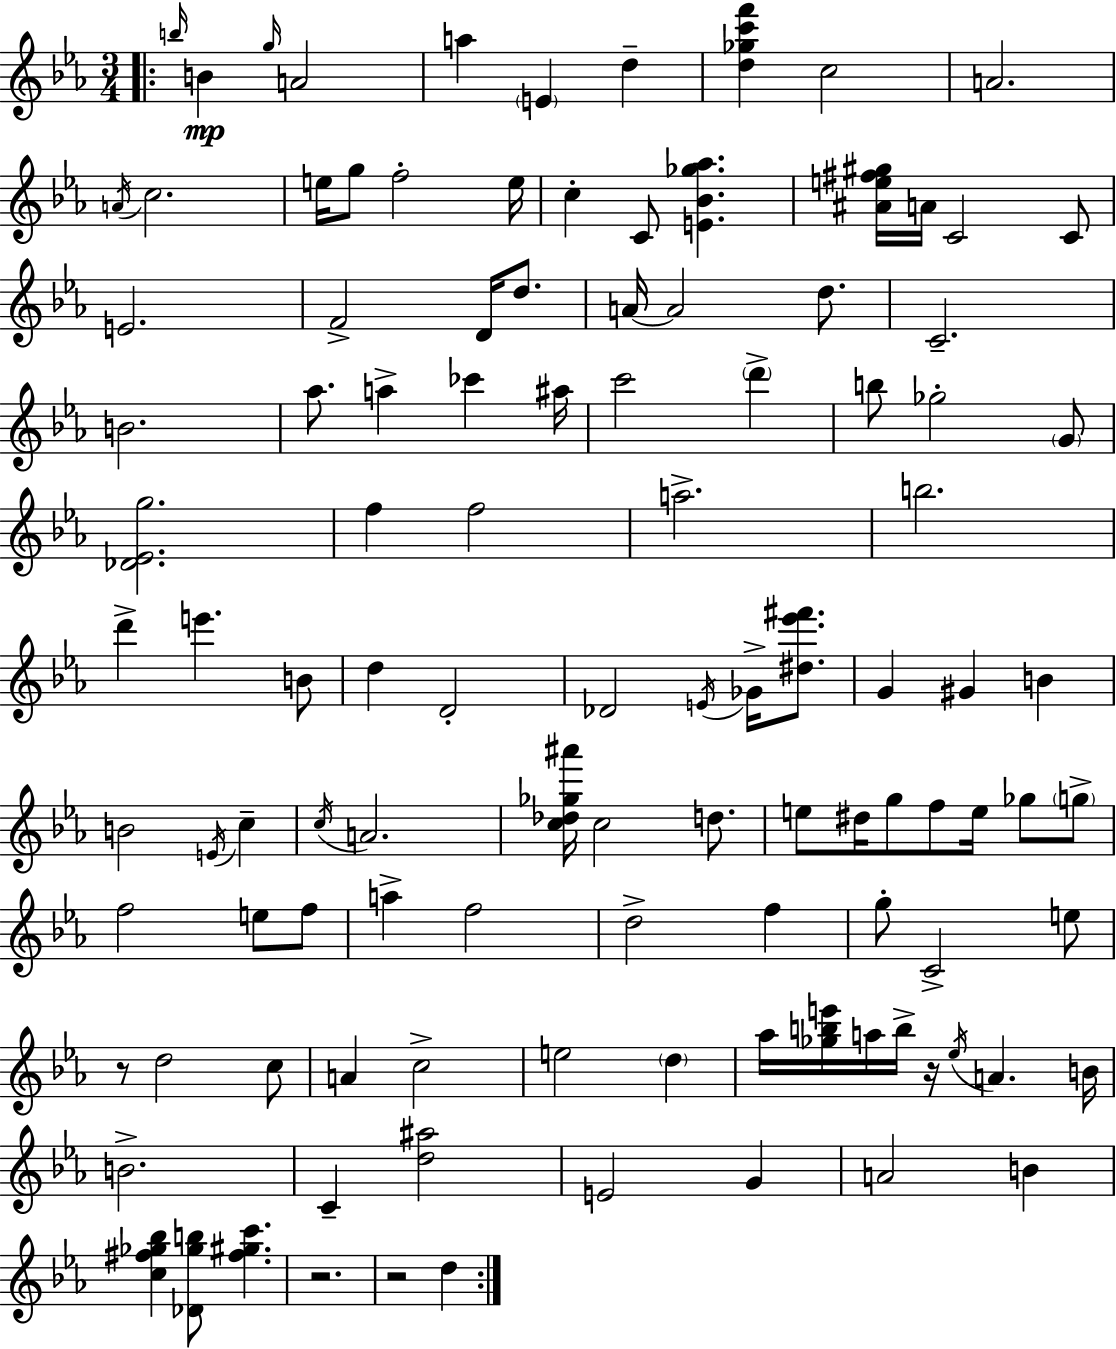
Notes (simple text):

{B5/s} B4/q {G5/s} A4/h A5/q E4/q D5/q [D5,Gb5,C6,F6]/q C5/h A4/h. {A4/s} C5/h. E5/s G5/e F5/h E5/s C5/q C4/e [E4,Bb4,Gb5,Ab5]/q. [A#4,E5,F#5,G#5]/s A4/s C4/h C4/e E4/h. F4/h D4/s D5/e. A4/s A4/h D5/e. C4/h. B4/h. Ab5/e. A5/q Cb6/q A#5/s C6/h D6/q B5/e Gb5/h G4/e [Db4,Eb4,G5]/h. F5/q F5/h A5/h. B5/h. D6/q E6/q. B4/e D5/q D4/h Db4/h {E4/s} Gb4/s [D#5,Eb6,F#6]/e. G4/q G#4/q B4/q B4/h {E4/s} C5/q {C5/s} A4/h. [C5,Db5,Gb5,A#6]/s C5/h D5/e. E5/e D#5/s G5/e F5/e E5/s Gb5/e G5/e F5/h E5/e F5/e A5/q F5/h D5/h F5/q G5/e C4/h E5/e R/e D5/h C5/e A4/q C5/h E5/h D5/q Ab5/s [Gb5,B5,E6]/s A5/s B5/s R/s {Eb5/s} A4/q. B4/s B4/h. C4/q [D5,A#5]/h E4/h G4/q A4/h B4/q [C5,F#5,Gb5,Bb5]/q [Db4,Gb5,B5]/e [F#5,G#5,C6]/q. R/h. R/h D5/q